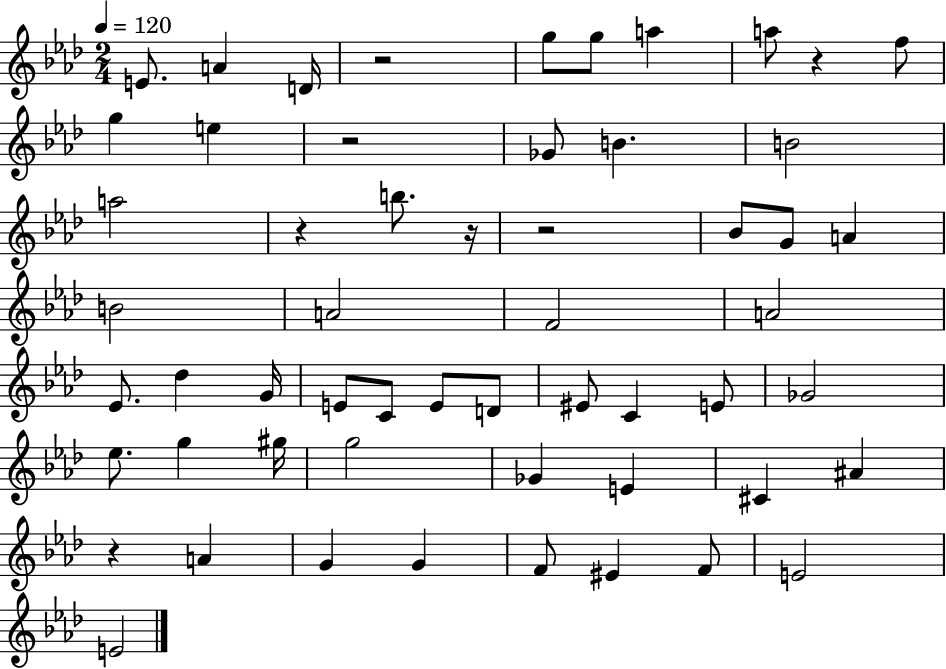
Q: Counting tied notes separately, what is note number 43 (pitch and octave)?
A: G4